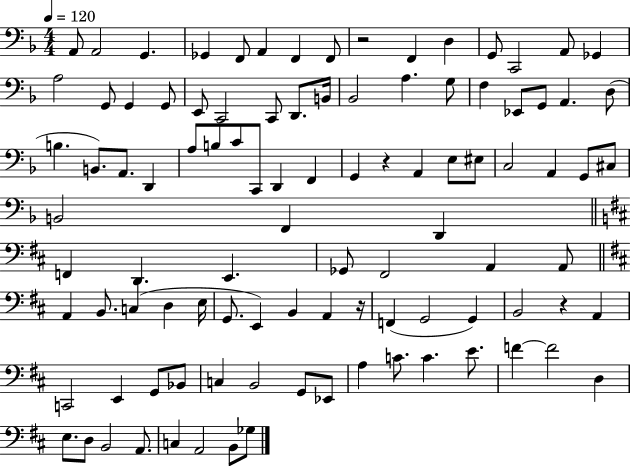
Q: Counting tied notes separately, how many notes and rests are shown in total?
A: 100